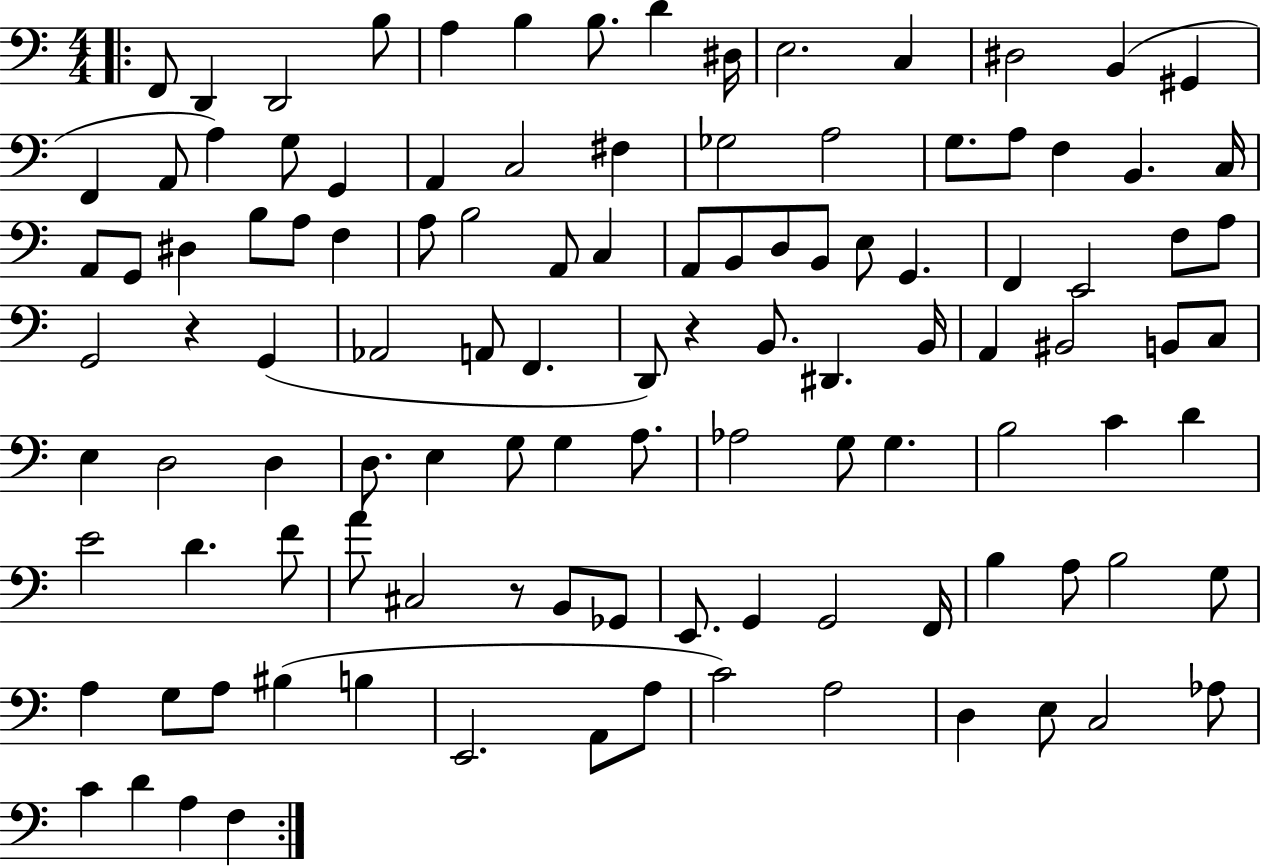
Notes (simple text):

F2/e D2/q D2/h B3/e A3/q B3/q B3/e. D4/q D#3/s E3/h. C3/q D#3/h B2/q G#2/q F2/q A2/e A3/q G3/e G2/q A2/q C3/h F#3/q Gb3/h A3/h G3/e. A3/e F3/q B2/q. C3/s A2/e G2/e D#3/q B3/e A3/e F3/q A3/e B3/h A2/e C3/q A2/e B2/e D3/e B2/e E3/e G2/q. F2/q E2/h F3/e A3/e G2/h R/q G2/q Ab2/h A2/e F2/q. D2/e R/q B2/e. D#2/q. B2/s A2/q B#2/h B2/e C3/e E3/q D3/h D3/q D3/e. E3/q G3/e G3/q A3/e. Ab3/h G3/e G3/q. B3/h C4/q D4/q E4/h D4/q. F4/e A4/e C#3/h R/e B2/e Gb2/e E2/e. G2/q G2/h F2/s B3/q A3/e B3/h G3/e A3/q G3/e A3/e B#3/q B3/q E2/h. A2/e A3/e C4/h A3/h D3/q E3/e C3/h Ab3/e C4/q D4/q A3/q F3/q